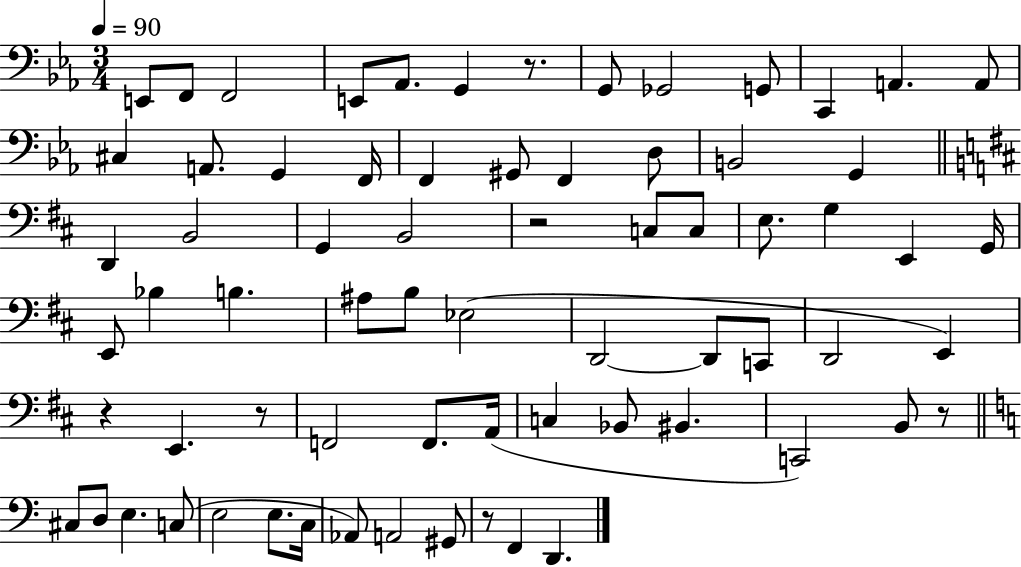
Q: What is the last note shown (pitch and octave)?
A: D2